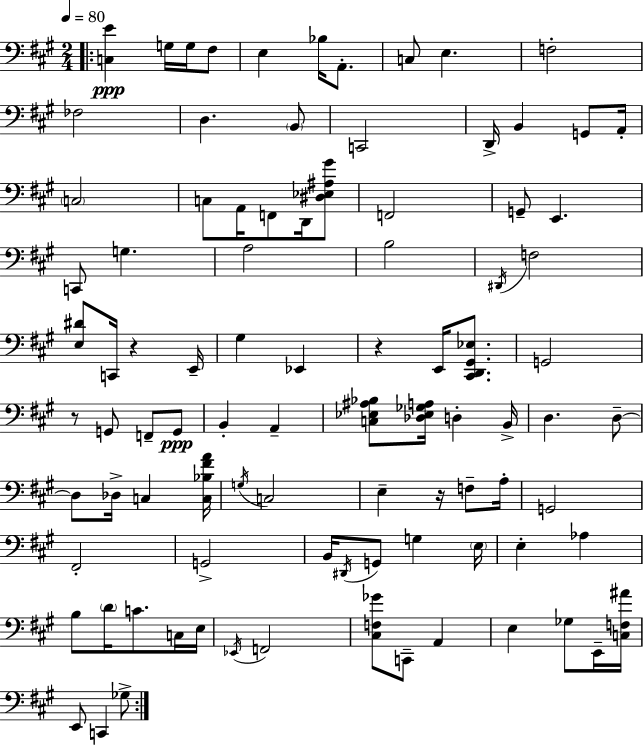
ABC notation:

X:1
T:
M:2/4
L:1/8
Q:1/4=80
K:A clef=bass
|: !ppp![=C,E]2 =G,/2 =G,/2 F, | E,2 _B,/2 .A,,3/2 | =C, E,3 | .=F,4 |
_F,4 | D,3 B,, | =C,,4 | !accent!D,,/2 B,,2 =G,, .A,,/2 |
=C,4 | =C, A,,/2 =F,, D,,/2 [^D,_E,^A,G] | =F,,4 | !tenuto!=G,, E,,3 |
=C,, =G,3 | A,4 | B,4 | {/^D,,/2} =F,4 |
[E,^D] =C,,/2 z2 !tenuto!E,,/2 | G,2 _E,,2 | z2 E,,/2 [C,,D,,G,,_E,]3/2 | =G,,4 |
z =G,, !tenuto!=F,, !ppp!=G,, | .B,,2 !tenuto!A,,2 | [=C,_E,^A,_B,] [_D,_E,_G,=A,]/2 .=D,2 !accent!=B,,/2 | D,3 !tenuto!D,- |
D, !accent!_D,/2 =C,2 [=C,_B,FA]/2 | {/=G,/2} =C,4 | !tenuto!E,2 z/2 !tenuto!=F, .A,/2 | =G,,4 |
.F,,4 | !accent!=G,,4 | B,,/2 {/^D,,/2} =G,, =G,2 E,/2 | .E,2 _A,2 |
B, D/2 =C3/2 =C,/2 E,/2 | {/_E,,/2} =F,,4 | [C,=F,_G] !tenuto!=C,, A,,2 | E,2 _G, !tenuto!E,,/2 [=C,=F,^A]/2 |
E,, =C,,2 !accent!_G, :|